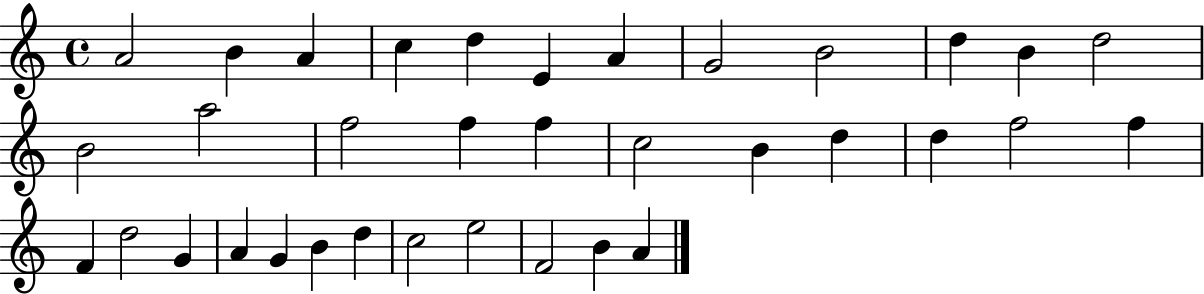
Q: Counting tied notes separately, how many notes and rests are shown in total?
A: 35